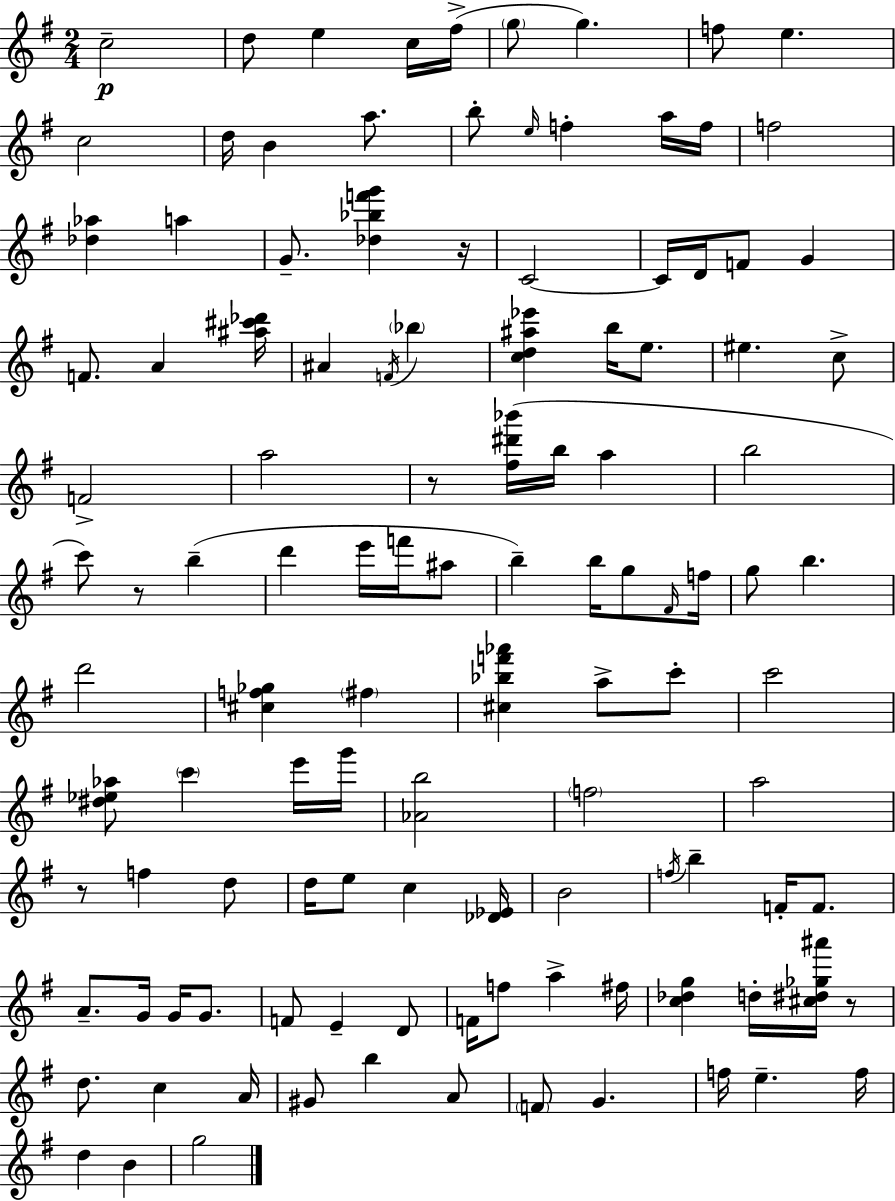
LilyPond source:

{
  \clef treble
  \numericTimeSignature
  \time 2/4
  \key g \major
  c''2--\p | d''8 e''4 c''16 fis''16->( | \parenthesize g''8 g''4.) | f''8 e''4. | \break c''2 | d''16 b'4 a''8. | b''8-. \grace { e''16 } f''4-. a''16 f''16 | f''2 | \break <des'' aes''>4 a''4 | g'8.-- <des'' bes'' f''' g'''>4 r16 | c'2~ | c'16 d'16 f'8 g'4 | \break f'8. a'4 <ais'' cis''' des'''>16 | ais'4 \acciaccatura { f'16 } \parenthesize bes''4 | <c'' d'' ais'' ees'''>4 b''16 e''8. | eis''4. c''8-> | \break f'2-> | a''2 | r8 <fis'' dis''' bes'''>16( b''16 a''4 | b''2 | \break c'''8) r8 b''4--( | d'''4 e'''16 f'''16 ais''8 | b''4--) b''16 g''8 \grace { fis'16 } f''16 | g''8 b''4. | \break d'''2 | <cis'' f'' ges''>4 \parenthesize fis''4 | <cis'' bes'' f''' aes'''>4 a''8-> c'''8-. | c'''2 | \break <dis'' ees'' aes''>8 \parenthesize c'''4 e'''16 g'''16 | <aes' b''>2 | \parenthesize f''2 | a''2 | \break r8 f''4 d''8 | d''16 e''8 c''4 <des' ees'>16 | b'2 | \acciaccatura { f''16 } b''4-- f'16-. f'8. | \break a'8.-- g'16 g'16 g'8. | f'8 e'4-- d'8 | f'16 f''8 a''4-> fis''16 | <c'' des'' g''>4 d''16-. <cis'' dis'' ges'' ais'''>16 r8 | \break d''8. c''4 a'16 | gis'8 b''4 a'8 | \parenthesize f'8 g'4. | f''16 e''4.-- f''16 | \break d''4 b'4 | g''2 | \bar "|."
}